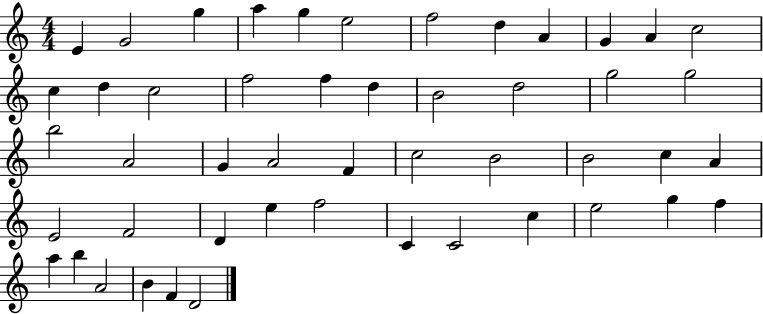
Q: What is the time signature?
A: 4/4